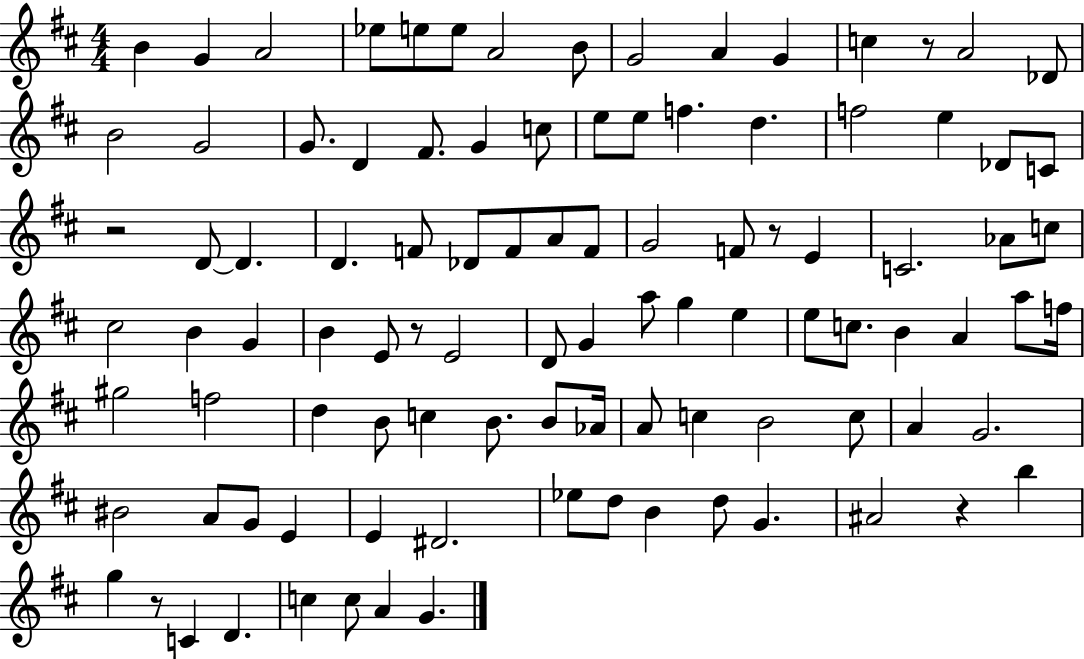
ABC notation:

X:1
T:
M:4/4
L:1/8
K:D
B2 G2 A4 | _e =e =e A4 B | G4 A2 G2 | =c2 z A4 _D |
B4 G4 | G3/2 D2 F3/2 G2 =c | e e =f3 d3 | =f4 e2 _D =C |
z4 D- D3 | D3 =F _D =F A =F | G4 =F z E2 | =C6 _A =c |
c4 B2 G2 | B2 E z E4 | D G2 a g2 e2 | e =c3/2 B2 A2 a =f/2 |
^g4 =f4 | d2 B =c2 B3/2 B _A/2 | A =c2 B4 =c | A2 G6 |
^B4 A G E2 | E2 ^D6 | _e d B2 d G3 | ^A4 z2 b2 |
g2 z =C2 D3 | =c2 =c A2 G3 |]